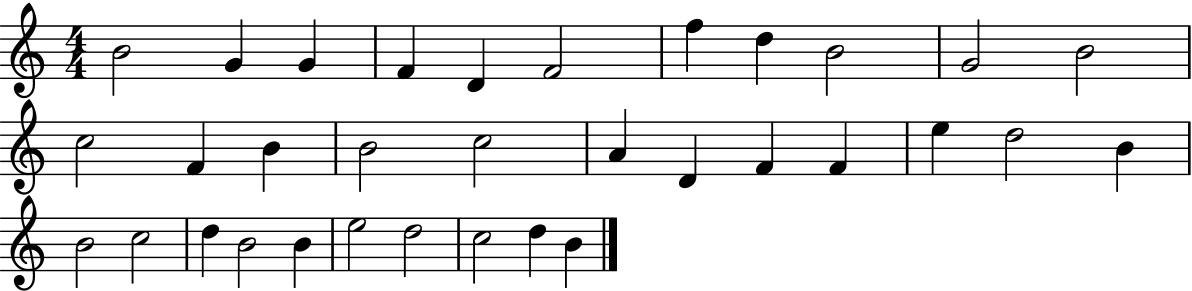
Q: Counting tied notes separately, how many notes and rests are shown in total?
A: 33